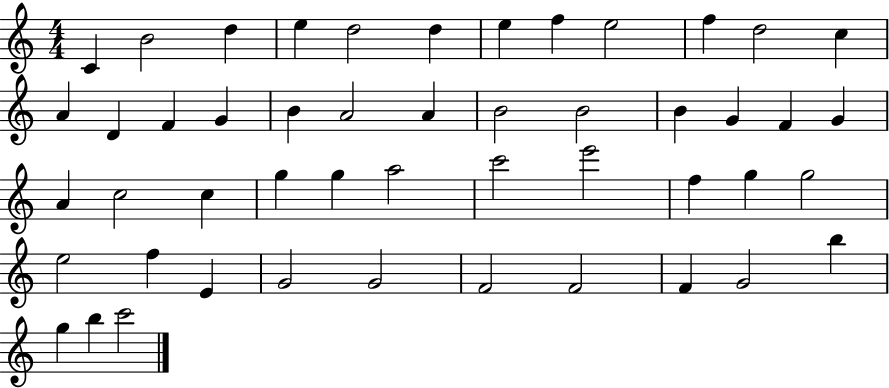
{
  \clef treble
  \numericTimeSignature
  \time 4/4
  \key c \major
  c'4 b'2 d''4 | e''4 d''2 d''4 | e''4 f''4 e''2 | f''4 d''2 c''4 | \break a'4 d'4 f'4 g'4 | b'4 a'2 a'4 | b'2 b'2 | b'4 g'4 f'4 g'4 | \break a'4 c''2 c''4 | g''4 g''4 a''2 | c'''2 e'''2 | f''4 g''4 g''2 | \break e''2 f''4 e'4 | g'2 g'2 | f'2 f'2 | f'4 g'2 b''4 | \break g''4 b''4 c'''2 | \bar "|."
}